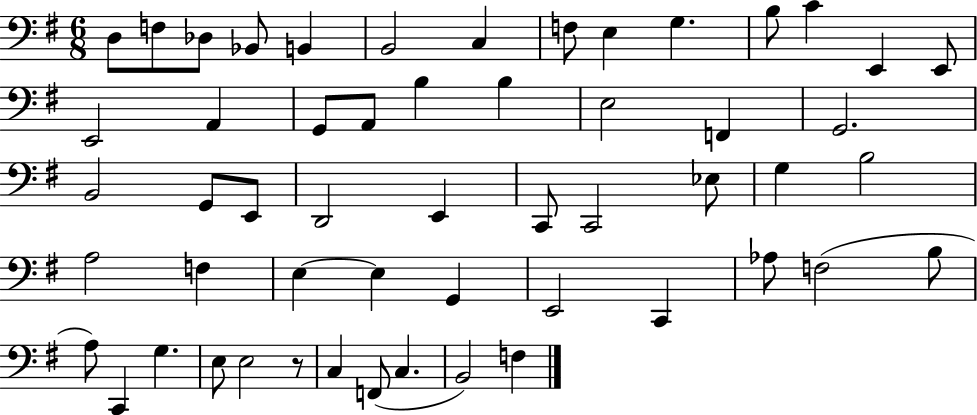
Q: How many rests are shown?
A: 1